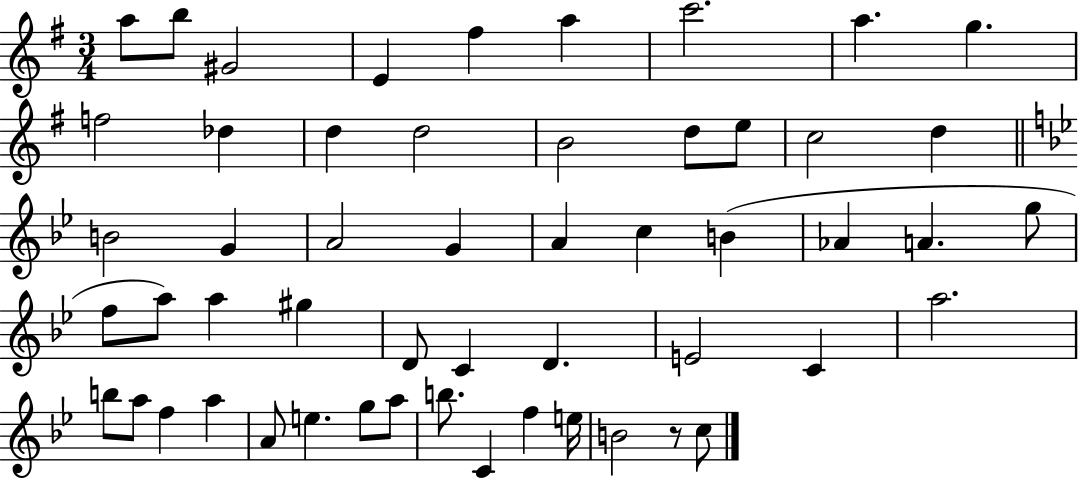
X:1
T:
M:3/4
L:1/8
K:G
a b ^G4 | E2 f2 a2 | c'6 | a3 g3 |
=f4 _d2 | d2 d4 | B4 d e | c4 d2 ||
K:Gm
=B4 G2 | A4 G2 | A2 c2 (=B2 | _A2 =A3 g |
f a) a2 ^g2 | D C2 D3 | =E4 C2 | a6 |
=b a f2 a2 | A =e3 g a | =b3/2 C2 f2 =e/2 | =B4 z c |]